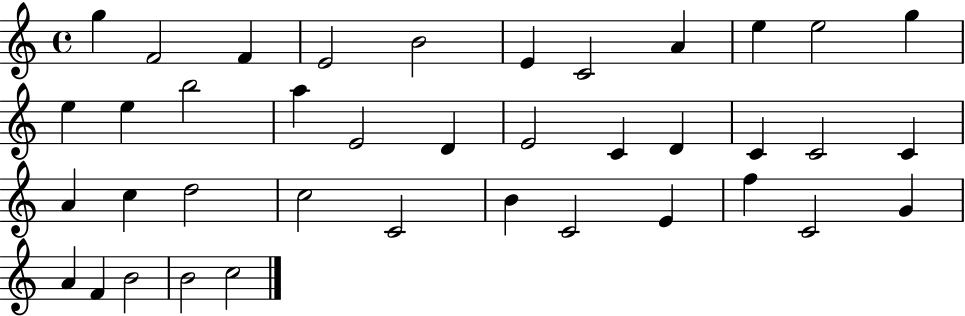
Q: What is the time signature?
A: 4/4